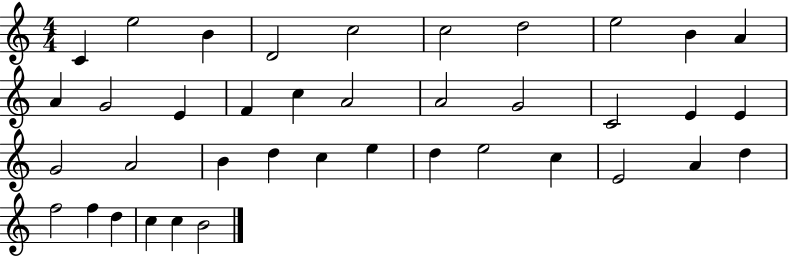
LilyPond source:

{
  \clef treble
  \numericTimeSignature
  \time 4/4
  \key c \major
  c'4 e''2 b'4 | d'2 c''2 | c''2 d''2 | e''2 b'4 a'4 | \break a'4 g'2 e'4 | f'4 c''4 a'2 | a'2 g'2 | c'2 e'4 e'4 | \break g'2 a'2 | b'4 d''4 c''4 e''4 | d''4 e''2 c''4 | e'2 a'4 d''4 | \break f''2 f''4 d''4 | c''4 c''4 b'2 | \bar "|."
}